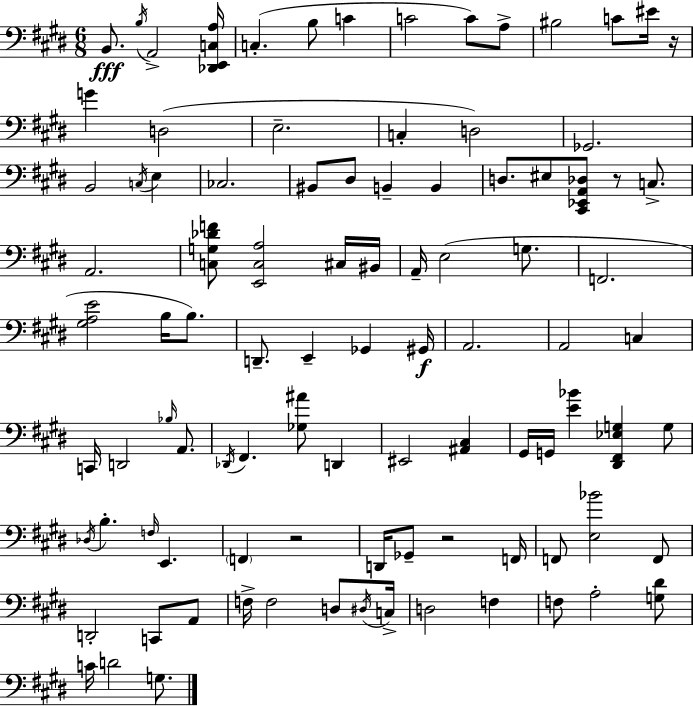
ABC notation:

X:1
T:
M:6/8
L:1/8
K:E clef=bass
!fff!B,,3/2 {/B,/2} !accent!A,,4 [_D,,E,,=C,A,]/2 | (.=C,3 B, =C2 | =C4 =C) !accent!A, | ^B,4 =C ^E/2 z/2 |
=G2 (=D,4 | !tenuto!E,6 | .=C,2 =D,4) | _G,,6 |
B,,4 {/=C,/2} E,2 | _C,6 | ^B,, D, !tenuto!=B,,2 =B,,2 | =D,3/2 ^E, [C,,_E,,A,,_D,] z !accent!=C,3/2 |
A,,6 | [=C,=G,_D=F] [E,,=C,A,]4 ^C,/2 ^B,,/2 | !tenuto!A,,/2 (E,4 =G,3/2 | =F,,6 |
[G,A,E]4 B,/2 B,3/2) | !tenuto!=D,,3/2 !tenuto!E,,2 _G,,2 !f!^G,,/2 | A,,6 | A,,4 =C,2 |
=C,,/2 =D,,4 {_B,/2} A,,3/2 | {/_D,,/2} F,,3 [_G,^A] =D,,2 | ^E,,4 [^A,,C,]2 | G,,/2 =G,,/2 [E_B]2 [D,,F,,_E,=G,]2 =G, |
{/_D,/2} .B,3 {=F,/2} E,,3 | =F,,2 z4 | =D,,/2 !tenuto!_G,, z4 =F,,/2 | =F,, [E,_B]4 =F,, |
.=D,,4 =C,, A,, | !accent!=F,/2 =F,4 =D, {/^D,/2} !accent!=C,/2 | =D,4 =F,2 | =F, .A,4 [=G,D] |
=C/2 =D4 =G,3/2 |]